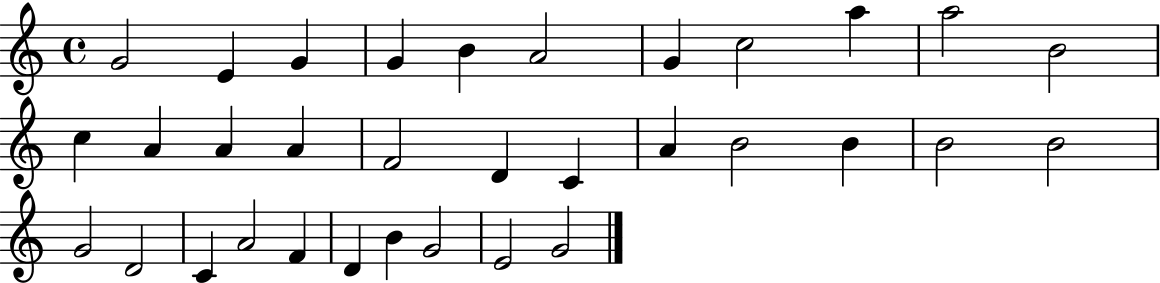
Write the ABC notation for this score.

X:1
T:
M:C
L:1/8
K:C
G4 E2 G2 | G2 B2 A4 | G2 c4 a2 | a4 B4 |
c2 A2 A2 A2 | F4 D2 C2 | A2 B4 B2 | B4 B4 |
G4 D4 | C2 A4 F2 | D2 B2 G4 | E4 G4 |]